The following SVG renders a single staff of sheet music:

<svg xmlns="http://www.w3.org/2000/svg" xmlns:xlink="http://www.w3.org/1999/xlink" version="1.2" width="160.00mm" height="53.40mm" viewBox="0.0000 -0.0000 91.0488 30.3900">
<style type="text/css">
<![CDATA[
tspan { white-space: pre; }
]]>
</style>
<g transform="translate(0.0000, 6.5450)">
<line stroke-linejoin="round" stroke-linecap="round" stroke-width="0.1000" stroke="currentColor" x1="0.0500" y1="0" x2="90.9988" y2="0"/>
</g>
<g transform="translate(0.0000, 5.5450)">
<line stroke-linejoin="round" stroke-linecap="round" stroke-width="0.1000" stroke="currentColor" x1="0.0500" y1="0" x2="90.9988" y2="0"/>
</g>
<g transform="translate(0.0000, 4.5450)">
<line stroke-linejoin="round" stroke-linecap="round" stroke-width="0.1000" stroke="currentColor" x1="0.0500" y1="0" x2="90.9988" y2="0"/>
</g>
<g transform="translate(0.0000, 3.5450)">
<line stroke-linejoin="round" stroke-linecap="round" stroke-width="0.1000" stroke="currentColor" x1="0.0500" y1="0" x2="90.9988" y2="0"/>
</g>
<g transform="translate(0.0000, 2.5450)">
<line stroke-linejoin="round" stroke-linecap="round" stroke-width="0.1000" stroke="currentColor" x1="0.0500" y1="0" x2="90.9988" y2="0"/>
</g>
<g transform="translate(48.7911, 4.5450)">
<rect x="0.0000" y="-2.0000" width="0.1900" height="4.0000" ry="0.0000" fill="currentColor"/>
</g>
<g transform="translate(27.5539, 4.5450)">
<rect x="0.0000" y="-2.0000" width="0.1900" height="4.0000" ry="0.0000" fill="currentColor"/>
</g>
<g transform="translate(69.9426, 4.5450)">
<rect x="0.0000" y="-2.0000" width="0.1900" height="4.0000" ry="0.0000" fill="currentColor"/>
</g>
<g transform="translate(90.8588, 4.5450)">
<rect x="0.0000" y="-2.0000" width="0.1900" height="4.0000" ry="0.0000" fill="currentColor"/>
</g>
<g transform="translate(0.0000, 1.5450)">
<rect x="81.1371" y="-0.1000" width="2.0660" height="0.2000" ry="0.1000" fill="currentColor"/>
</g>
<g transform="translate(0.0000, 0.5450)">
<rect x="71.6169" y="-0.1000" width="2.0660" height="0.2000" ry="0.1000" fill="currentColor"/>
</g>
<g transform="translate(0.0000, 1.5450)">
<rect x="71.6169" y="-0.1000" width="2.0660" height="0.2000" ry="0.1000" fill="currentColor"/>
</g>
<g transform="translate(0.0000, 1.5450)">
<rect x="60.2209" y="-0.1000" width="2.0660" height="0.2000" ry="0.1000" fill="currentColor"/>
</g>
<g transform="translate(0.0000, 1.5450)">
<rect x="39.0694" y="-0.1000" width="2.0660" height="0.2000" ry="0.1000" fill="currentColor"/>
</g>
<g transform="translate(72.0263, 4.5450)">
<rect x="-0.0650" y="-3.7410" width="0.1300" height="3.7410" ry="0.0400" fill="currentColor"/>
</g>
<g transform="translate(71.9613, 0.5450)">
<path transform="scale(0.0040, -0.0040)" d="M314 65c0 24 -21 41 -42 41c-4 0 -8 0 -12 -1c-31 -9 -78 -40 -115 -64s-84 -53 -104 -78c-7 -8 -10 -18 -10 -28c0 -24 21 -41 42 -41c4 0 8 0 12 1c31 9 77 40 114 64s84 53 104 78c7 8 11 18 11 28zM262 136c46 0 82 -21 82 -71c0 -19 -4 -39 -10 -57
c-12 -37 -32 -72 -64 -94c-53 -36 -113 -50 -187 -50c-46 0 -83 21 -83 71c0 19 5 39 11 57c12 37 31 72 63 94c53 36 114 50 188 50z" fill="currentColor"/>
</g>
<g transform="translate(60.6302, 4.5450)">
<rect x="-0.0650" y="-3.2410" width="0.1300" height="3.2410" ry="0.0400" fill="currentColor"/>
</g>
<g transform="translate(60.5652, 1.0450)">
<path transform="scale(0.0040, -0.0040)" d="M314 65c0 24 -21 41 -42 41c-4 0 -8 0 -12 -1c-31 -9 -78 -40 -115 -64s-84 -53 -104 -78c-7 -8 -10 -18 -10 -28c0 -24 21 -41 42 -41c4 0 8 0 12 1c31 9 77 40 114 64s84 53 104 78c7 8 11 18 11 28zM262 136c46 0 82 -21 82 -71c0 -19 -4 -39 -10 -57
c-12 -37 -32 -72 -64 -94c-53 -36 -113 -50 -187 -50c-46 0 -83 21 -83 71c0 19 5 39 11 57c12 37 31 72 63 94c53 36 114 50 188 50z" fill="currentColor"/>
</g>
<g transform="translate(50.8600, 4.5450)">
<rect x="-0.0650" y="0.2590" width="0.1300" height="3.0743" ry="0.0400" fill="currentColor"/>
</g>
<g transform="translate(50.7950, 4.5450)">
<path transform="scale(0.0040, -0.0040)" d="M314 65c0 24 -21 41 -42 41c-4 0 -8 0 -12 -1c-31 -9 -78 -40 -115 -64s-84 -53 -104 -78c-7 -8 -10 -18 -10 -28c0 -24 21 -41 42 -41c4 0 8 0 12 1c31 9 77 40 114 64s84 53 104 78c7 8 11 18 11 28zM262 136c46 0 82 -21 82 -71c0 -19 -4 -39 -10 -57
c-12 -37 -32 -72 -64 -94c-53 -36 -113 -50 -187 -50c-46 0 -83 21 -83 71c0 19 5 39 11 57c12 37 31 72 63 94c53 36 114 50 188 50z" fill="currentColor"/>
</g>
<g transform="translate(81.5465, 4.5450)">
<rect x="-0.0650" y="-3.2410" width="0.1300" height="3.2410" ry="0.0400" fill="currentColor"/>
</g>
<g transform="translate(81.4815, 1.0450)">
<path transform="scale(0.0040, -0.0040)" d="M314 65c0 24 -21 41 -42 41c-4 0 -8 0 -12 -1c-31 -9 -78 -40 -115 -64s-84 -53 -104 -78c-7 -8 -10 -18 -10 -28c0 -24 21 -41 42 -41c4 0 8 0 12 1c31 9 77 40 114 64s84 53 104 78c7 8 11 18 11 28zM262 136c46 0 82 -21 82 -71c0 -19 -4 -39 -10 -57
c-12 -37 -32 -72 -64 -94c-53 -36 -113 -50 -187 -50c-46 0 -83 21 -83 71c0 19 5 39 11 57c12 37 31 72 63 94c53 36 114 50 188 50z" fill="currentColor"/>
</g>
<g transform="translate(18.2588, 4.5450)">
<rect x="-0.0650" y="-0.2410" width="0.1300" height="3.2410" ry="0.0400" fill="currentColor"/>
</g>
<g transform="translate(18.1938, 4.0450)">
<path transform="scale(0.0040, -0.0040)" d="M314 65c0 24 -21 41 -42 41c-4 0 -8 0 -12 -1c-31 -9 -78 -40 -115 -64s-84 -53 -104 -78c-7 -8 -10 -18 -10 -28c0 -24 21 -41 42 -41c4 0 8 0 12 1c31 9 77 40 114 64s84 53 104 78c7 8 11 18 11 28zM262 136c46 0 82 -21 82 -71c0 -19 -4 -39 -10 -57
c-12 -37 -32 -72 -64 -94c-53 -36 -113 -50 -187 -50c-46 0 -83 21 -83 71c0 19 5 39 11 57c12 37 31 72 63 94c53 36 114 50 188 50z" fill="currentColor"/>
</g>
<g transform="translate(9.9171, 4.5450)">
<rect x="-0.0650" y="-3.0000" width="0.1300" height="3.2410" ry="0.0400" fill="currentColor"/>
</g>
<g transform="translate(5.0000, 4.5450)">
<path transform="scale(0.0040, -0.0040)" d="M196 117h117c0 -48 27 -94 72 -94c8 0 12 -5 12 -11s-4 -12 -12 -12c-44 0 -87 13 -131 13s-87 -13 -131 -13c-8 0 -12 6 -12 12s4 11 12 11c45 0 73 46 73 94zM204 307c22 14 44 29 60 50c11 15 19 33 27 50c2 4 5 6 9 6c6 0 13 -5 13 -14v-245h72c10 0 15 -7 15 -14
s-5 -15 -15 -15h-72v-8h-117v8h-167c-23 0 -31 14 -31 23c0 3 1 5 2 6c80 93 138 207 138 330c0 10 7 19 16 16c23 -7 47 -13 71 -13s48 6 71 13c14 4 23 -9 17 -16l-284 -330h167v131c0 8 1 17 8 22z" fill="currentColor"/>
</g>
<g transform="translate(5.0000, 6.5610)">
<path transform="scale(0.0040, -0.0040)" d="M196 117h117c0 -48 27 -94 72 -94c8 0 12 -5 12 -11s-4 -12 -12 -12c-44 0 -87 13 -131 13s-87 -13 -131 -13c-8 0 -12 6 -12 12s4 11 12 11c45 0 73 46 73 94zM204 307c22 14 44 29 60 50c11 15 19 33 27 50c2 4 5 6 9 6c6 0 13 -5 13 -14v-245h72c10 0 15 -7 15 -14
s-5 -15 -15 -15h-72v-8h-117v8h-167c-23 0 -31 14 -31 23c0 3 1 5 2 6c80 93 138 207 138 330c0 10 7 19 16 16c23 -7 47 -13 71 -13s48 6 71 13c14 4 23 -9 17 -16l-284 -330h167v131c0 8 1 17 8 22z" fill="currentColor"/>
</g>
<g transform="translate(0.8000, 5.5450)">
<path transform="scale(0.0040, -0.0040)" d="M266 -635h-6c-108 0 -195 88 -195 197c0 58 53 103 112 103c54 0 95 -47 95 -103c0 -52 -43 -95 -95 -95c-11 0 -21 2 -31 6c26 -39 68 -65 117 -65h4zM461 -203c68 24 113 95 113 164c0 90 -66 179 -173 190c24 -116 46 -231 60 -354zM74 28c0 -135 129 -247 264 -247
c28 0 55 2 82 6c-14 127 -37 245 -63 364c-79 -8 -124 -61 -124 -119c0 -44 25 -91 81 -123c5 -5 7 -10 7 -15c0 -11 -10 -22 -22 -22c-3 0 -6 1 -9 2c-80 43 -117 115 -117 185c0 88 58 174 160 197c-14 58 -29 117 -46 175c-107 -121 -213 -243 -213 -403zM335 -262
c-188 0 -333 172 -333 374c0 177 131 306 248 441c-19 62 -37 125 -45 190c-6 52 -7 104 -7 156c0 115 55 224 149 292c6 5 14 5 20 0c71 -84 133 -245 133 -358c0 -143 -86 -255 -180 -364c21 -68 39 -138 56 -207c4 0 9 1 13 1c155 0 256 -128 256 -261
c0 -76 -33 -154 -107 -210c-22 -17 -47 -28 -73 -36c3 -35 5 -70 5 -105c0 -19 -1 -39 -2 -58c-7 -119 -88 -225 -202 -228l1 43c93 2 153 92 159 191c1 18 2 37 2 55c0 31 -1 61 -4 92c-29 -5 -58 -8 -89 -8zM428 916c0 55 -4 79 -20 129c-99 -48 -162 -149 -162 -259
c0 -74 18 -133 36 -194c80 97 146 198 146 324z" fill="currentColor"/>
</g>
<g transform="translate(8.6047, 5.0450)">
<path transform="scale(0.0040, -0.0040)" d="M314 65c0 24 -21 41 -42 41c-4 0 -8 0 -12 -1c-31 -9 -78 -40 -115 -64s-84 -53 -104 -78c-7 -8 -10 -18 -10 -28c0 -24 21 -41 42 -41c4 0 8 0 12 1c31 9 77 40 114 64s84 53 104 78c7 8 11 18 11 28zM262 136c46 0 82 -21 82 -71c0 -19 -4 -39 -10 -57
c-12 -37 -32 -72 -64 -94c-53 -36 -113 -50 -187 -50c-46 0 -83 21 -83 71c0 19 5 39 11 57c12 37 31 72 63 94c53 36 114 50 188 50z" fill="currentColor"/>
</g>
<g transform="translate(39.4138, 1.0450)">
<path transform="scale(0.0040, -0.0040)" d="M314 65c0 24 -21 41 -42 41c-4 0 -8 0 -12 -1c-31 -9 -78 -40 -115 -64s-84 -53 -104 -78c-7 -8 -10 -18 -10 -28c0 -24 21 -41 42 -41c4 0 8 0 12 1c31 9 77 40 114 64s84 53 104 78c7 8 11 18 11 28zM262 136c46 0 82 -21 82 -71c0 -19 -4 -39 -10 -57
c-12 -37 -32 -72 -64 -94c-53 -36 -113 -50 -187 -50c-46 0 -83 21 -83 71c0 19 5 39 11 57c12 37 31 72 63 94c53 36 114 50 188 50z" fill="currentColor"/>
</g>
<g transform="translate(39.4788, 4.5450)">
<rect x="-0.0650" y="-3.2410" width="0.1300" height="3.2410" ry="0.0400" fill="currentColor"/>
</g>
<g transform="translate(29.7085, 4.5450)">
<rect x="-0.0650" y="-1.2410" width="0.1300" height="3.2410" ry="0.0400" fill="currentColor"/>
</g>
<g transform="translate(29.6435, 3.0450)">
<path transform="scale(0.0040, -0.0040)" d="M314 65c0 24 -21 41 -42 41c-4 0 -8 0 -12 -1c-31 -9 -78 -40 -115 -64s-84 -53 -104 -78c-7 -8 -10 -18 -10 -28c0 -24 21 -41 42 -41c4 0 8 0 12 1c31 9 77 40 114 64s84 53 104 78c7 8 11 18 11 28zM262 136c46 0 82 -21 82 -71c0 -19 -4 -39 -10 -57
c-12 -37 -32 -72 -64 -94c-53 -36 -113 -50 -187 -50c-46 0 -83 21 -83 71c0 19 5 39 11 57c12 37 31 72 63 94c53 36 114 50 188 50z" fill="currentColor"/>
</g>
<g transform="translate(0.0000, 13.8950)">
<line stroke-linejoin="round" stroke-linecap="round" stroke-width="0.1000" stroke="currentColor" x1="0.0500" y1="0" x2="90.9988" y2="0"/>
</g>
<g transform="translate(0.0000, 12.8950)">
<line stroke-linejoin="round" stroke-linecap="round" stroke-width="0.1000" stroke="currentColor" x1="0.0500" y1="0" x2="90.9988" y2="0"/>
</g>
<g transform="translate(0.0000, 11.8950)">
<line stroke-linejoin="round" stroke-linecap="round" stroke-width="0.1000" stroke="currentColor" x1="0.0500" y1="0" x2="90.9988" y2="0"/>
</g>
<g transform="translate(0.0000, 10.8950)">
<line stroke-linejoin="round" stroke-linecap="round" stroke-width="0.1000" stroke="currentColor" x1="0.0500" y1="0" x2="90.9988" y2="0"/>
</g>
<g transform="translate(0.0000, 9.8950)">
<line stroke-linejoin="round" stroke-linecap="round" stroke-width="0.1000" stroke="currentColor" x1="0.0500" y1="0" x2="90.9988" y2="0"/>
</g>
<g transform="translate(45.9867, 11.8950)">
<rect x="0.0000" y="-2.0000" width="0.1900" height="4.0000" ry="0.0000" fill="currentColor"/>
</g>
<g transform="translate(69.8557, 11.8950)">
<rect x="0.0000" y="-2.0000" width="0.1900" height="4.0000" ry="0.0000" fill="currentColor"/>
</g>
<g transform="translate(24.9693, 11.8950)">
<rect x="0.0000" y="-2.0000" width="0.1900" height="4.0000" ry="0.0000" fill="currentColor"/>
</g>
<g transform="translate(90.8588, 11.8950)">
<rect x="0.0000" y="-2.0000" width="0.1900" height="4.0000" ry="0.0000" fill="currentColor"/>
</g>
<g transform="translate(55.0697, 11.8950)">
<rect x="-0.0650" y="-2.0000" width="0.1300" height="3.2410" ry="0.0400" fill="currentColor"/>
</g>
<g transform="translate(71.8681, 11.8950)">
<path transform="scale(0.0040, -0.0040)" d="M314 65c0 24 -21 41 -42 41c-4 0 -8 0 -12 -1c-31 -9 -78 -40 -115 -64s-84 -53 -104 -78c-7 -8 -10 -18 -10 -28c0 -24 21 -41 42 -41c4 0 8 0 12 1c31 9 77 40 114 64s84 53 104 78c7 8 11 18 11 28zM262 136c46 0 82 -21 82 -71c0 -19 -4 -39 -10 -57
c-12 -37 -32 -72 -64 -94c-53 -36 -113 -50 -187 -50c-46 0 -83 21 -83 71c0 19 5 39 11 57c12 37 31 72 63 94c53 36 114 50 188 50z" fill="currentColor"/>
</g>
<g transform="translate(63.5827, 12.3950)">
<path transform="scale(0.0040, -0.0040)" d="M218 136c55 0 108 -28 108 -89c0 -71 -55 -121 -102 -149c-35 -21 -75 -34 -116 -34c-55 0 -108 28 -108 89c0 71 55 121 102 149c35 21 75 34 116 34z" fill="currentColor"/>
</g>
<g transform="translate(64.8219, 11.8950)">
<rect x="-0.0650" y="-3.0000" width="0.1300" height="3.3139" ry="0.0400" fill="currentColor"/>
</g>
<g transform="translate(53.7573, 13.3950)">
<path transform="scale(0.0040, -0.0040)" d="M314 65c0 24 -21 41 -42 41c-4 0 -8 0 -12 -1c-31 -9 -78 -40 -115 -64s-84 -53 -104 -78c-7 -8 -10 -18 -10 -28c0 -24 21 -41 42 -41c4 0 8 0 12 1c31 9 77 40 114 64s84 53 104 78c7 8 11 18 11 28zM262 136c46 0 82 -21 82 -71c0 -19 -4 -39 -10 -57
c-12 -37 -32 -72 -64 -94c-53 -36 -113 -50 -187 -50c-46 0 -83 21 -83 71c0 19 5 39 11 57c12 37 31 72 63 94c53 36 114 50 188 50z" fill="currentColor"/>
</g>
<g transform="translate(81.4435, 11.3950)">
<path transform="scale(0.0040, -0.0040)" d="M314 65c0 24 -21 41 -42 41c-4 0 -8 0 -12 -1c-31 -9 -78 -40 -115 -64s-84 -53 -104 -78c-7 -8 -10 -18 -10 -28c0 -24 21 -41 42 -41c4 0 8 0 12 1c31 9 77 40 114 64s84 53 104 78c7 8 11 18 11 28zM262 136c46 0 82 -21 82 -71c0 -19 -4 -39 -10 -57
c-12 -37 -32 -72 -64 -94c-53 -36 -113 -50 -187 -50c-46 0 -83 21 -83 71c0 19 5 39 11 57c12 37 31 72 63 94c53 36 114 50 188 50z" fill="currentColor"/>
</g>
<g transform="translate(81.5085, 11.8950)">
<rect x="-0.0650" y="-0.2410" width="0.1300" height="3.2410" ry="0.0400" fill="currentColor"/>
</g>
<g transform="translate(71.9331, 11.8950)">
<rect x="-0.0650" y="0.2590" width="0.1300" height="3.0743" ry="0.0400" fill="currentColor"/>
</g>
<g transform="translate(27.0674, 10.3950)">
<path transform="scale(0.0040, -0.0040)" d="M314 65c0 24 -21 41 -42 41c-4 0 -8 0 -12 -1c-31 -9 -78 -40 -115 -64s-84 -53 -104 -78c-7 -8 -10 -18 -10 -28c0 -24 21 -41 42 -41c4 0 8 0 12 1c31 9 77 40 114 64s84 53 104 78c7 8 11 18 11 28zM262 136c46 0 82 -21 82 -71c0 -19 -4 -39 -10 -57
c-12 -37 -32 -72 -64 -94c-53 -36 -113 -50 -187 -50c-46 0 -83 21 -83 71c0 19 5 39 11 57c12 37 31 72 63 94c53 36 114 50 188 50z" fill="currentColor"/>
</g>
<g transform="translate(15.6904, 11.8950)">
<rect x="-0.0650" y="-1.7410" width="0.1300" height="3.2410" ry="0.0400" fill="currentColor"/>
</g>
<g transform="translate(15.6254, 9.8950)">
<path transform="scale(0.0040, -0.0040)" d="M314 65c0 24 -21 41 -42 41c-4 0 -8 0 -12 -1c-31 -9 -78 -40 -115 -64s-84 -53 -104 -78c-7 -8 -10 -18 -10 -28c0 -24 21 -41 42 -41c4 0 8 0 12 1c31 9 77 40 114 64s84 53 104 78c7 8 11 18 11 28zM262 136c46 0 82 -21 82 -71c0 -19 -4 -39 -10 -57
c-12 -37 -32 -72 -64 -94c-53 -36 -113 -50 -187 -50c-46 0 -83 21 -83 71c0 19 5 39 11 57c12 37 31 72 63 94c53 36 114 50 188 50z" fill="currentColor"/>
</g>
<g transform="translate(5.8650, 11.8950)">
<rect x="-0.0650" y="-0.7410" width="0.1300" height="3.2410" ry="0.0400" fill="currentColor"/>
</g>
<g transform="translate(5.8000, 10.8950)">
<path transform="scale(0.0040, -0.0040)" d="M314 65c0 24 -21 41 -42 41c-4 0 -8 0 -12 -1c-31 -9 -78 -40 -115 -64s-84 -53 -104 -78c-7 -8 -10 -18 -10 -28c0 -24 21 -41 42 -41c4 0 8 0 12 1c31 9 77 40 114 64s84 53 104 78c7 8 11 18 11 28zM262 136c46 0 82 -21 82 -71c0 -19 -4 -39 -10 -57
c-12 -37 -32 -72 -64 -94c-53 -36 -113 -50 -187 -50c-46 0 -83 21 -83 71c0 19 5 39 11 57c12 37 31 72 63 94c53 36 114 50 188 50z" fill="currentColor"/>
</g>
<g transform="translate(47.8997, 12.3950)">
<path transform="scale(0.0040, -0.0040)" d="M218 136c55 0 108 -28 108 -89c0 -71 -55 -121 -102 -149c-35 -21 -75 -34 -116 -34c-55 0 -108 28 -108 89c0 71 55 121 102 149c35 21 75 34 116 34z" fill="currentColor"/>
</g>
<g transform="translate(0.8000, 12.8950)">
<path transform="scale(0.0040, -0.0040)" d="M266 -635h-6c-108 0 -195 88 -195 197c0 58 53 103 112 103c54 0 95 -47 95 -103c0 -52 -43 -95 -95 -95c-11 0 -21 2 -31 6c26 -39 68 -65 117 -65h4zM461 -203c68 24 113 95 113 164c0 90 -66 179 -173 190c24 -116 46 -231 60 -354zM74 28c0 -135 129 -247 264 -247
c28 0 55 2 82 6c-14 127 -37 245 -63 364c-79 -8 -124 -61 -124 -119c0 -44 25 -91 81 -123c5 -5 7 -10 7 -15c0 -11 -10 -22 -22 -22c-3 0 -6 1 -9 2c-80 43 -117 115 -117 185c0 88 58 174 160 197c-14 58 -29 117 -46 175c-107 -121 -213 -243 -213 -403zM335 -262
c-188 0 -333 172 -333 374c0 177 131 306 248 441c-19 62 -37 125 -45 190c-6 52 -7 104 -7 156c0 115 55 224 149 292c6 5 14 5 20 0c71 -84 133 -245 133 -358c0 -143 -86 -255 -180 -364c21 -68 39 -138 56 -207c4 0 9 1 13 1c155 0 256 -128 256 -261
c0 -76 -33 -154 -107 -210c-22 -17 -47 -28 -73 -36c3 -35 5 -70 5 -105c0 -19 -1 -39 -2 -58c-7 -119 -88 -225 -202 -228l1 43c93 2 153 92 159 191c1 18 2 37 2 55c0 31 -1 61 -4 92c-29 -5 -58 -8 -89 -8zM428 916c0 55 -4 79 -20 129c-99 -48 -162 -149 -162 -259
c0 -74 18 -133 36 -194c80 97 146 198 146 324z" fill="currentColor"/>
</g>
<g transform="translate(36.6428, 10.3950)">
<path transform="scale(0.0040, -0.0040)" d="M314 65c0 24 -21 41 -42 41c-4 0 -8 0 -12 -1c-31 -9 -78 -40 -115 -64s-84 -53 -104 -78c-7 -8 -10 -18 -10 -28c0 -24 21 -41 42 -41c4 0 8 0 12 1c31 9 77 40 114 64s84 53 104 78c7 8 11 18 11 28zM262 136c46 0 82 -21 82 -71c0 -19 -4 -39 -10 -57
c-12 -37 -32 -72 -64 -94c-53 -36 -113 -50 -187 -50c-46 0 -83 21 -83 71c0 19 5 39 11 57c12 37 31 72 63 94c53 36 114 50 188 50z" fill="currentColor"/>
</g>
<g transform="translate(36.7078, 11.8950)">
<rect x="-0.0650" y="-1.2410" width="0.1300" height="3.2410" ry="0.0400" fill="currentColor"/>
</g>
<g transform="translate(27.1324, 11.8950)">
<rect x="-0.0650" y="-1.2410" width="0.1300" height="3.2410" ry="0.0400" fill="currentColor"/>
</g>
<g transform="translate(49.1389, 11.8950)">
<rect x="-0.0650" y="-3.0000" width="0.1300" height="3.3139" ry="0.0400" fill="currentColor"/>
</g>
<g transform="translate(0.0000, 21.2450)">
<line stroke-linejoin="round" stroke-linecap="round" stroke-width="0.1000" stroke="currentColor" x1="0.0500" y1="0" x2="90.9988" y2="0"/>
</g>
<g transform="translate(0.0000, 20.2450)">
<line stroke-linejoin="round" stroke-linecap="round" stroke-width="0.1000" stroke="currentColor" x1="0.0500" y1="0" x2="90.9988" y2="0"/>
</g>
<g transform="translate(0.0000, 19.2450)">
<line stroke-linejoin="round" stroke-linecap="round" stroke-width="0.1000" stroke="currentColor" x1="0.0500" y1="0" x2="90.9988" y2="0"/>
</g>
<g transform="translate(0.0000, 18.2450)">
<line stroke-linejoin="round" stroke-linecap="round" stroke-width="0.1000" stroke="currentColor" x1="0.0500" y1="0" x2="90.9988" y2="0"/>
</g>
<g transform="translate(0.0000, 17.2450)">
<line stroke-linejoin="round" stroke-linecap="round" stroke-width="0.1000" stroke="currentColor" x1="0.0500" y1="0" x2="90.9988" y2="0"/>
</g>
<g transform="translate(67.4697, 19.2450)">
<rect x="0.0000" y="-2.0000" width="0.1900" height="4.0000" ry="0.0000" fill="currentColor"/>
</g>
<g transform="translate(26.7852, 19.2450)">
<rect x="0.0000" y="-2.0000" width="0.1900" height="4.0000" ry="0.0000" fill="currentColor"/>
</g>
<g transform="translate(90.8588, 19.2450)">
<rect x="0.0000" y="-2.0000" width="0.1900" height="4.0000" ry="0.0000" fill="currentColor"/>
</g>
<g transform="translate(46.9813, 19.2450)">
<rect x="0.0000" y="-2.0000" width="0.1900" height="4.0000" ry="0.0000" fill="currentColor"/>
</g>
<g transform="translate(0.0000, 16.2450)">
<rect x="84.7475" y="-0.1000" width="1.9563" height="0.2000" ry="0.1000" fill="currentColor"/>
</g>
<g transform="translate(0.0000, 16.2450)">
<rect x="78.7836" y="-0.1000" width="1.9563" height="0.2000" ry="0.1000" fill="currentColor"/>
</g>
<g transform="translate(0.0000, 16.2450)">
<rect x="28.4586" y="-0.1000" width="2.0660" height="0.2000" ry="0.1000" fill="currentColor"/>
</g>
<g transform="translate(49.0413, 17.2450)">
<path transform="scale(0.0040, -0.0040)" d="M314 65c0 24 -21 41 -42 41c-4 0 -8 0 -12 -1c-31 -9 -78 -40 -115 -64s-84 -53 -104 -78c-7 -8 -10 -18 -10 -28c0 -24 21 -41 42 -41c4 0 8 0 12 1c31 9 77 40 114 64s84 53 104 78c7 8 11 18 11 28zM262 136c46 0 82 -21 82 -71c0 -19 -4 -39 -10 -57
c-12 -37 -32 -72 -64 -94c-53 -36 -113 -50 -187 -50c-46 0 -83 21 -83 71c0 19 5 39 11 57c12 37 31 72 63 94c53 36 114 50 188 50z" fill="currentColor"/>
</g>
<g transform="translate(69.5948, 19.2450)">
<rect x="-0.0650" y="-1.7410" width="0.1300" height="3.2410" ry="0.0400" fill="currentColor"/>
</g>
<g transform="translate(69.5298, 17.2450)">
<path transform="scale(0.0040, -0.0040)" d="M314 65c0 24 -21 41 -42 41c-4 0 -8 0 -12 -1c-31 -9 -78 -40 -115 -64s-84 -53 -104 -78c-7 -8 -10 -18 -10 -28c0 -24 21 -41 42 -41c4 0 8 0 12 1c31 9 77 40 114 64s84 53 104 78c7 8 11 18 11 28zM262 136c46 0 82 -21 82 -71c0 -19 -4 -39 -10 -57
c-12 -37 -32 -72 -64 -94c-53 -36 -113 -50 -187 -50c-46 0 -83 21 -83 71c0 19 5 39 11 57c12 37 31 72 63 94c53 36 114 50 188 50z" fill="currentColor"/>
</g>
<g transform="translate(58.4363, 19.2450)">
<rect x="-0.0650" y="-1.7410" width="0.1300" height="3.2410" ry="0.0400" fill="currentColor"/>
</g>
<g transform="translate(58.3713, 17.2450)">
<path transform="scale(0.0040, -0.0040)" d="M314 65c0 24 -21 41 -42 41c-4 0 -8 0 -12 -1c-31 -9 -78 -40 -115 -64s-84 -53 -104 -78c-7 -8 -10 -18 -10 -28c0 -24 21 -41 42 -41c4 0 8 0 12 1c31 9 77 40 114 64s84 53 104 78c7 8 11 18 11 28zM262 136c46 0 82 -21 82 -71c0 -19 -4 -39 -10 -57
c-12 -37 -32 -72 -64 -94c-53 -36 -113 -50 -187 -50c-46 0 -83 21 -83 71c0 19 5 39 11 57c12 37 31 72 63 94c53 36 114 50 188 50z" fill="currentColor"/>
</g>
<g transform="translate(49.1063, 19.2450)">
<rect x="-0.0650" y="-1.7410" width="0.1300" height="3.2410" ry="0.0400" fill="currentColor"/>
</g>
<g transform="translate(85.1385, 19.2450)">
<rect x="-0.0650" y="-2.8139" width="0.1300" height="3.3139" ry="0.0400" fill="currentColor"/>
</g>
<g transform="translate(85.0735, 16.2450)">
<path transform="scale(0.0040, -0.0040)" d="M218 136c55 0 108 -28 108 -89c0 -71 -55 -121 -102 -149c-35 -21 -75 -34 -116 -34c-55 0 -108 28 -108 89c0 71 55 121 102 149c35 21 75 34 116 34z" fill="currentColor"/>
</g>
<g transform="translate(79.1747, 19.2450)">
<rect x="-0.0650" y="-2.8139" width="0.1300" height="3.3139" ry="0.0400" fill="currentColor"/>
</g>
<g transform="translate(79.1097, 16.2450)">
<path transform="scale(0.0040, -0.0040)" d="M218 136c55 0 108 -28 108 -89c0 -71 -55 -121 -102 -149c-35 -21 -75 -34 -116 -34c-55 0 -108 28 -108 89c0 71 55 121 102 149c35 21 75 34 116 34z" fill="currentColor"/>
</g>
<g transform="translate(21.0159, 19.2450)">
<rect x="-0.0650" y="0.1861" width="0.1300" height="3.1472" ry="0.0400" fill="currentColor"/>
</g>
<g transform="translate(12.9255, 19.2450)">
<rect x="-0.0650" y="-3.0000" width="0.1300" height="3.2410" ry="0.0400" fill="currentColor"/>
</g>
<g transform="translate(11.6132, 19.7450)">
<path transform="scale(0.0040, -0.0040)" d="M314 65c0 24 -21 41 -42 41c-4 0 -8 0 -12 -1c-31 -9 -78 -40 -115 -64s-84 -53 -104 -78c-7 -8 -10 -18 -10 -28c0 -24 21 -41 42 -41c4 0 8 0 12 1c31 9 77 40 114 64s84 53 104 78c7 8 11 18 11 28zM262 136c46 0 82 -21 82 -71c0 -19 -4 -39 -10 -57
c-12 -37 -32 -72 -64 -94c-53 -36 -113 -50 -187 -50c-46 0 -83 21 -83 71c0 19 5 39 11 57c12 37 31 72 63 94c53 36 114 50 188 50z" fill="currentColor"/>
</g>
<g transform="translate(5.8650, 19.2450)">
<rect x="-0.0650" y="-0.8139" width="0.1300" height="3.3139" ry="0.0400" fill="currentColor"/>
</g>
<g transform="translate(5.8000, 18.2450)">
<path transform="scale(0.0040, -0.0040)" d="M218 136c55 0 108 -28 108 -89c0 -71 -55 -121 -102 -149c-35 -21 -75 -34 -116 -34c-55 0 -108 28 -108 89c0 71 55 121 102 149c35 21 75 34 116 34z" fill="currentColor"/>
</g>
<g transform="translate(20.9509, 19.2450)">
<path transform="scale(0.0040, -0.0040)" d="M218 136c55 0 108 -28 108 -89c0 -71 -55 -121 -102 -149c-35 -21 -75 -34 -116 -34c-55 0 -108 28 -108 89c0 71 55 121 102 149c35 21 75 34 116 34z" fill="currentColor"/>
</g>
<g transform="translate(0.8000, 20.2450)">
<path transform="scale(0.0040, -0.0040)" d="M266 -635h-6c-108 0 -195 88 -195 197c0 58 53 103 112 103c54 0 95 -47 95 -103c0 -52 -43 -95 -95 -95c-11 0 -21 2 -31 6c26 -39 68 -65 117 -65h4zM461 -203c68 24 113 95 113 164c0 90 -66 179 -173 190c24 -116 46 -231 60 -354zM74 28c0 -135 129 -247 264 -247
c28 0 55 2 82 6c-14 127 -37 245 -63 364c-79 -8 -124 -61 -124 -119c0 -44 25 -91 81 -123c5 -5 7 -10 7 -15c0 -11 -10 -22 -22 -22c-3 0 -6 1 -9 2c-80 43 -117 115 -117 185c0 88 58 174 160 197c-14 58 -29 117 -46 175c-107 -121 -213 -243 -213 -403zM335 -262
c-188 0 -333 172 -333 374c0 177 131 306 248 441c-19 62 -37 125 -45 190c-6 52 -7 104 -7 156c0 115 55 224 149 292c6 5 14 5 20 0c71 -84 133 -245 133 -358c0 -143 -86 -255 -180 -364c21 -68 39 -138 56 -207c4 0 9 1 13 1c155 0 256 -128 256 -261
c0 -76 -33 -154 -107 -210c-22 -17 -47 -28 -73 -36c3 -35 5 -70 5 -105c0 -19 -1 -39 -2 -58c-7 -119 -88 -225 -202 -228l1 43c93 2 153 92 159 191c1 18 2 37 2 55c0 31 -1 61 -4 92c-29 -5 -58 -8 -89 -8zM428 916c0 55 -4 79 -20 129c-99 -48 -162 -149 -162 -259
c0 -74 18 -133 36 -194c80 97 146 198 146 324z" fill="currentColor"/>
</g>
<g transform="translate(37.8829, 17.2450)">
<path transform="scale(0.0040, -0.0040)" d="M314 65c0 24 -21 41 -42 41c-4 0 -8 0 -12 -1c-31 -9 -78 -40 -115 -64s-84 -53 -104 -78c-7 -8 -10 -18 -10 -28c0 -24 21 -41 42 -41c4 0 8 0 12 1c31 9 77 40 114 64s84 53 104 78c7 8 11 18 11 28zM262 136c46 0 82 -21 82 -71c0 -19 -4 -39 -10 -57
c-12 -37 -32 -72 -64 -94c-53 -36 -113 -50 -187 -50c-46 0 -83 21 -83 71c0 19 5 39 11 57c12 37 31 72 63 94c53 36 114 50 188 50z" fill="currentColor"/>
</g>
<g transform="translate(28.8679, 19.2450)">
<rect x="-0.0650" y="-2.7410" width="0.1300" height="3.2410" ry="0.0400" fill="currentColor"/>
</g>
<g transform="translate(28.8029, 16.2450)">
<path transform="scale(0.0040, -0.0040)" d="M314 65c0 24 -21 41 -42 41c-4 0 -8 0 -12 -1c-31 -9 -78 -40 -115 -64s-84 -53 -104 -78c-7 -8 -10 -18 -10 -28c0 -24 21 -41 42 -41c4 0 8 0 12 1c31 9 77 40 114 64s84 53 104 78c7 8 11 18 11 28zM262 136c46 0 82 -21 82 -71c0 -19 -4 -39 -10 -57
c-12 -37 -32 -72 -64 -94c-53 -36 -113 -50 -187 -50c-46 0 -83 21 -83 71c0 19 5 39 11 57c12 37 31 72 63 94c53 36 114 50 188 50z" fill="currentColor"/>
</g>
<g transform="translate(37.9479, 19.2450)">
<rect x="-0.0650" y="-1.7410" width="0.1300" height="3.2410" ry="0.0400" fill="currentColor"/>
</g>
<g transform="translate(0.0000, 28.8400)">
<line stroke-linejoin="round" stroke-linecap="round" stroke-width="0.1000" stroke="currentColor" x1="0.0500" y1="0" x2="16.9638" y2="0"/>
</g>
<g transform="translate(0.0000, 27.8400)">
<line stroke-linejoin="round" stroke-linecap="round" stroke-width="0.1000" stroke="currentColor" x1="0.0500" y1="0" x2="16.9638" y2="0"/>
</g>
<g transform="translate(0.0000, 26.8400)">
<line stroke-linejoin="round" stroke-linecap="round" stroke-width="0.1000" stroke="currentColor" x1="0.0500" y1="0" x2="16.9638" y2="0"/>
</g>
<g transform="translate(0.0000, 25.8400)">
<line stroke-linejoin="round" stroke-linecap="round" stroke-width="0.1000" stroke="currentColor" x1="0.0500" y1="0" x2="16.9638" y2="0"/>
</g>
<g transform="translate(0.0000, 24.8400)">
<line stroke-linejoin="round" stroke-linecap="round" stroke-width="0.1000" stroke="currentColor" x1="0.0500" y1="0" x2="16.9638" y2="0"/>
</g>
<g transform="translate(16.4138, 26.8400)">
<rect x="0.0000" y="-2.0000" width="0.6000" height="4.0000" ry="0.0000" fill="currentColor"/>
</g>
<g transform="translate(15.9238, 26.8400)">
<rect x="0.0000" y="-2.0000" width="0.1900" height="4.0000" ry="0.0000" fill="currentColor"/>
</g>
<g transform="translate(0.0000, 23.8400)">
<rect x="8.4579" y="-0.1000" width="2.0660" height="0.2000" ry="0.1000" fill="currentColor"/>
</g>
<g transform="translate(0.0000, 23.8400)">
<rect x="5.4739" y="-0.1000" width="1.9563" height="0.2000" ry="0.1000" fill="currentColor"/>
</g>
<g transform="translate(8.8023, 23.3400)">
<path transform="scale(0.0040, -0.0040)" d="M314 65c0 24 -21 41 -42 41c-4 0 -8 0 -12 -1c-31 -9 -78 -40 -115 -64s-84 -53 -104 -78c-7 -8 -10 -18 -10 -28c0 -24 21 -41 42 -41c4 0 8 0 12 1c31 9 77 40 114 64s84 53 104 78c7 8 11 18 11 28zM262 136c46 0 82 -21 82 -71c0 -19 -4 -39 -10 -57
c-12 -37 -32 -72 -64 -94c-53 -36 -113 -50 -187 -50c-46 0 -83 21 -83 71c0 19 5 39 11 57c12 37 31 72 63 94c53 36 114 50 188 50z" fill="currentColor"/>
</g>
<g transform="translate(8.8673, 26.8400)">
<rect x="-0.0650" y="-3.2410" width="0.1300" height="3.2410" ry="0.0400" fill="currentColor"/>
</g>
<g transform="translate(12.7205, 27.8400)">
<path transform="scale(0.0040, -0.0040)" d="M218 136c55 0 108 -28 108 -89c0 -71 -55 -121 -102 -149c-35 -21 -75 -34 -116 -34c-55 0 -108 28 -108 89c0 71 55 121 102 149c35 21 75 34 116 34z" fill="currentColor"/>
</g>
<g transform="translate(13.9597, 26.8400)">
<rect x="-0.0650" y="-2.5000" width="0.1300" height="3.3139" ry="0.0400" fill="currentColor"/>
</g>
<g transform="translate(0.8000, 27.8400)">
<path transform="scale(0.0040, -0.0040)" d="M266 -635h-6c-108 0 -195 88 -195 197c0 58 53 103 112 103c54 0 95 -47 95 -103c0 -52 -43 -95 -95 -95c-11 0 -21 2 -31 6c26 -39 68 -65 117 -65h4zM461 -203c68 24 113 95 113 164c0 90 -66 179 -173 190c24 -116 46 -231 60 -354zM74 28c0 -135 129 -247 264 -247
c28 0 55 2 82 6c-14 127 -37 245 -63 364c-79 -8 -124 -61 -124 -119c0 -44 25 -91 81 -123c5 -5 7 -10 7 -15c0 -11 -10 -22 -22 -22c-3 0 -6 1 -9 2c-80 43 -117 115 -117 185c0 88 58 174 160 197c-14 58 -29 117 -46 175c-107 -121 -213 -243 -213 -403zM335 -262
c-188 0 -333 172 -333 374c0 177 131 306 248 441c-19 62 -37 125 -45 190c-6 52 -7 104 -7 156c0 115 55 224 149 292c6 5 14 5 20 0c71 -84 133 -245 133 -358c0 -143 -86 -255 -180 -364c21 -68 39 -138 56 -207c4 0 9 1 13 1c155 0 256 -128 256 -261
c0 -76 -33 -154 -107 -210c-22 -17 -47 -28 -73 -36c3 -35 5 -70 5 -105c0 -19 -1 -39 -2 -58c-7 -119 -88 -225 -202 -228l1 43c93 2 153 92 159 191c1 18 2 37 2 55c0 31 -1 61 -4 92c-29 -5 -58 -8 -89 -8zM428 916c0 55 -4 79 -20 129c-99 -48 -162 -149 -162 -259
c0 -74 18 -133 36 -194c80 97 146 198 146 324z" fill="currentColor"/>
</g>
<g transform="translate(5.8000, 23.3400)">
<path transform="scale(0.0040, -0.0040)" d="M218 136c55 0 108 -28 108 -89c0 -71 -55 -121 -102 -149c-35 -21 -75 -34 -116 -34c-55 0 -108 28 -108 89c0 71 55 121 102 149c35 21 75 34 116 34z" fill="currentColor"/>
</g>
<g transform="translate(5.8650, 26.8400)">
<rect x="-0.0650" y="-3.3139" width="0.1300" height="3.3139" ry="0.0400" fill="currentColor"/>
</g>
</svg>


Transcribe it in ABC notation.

X:1
T:
M:4/4
L:1/8
K:C
A4 c4 | e4 b4 | B4 b4 | c'4 b4 |
d4 f4 | e4 e4 | A2 F4 A2 | B4 c4 |
d2 A4 B2 | a4 f4 | f4 f4 | f4 a2 a2 |
b2 b4 G2 |]